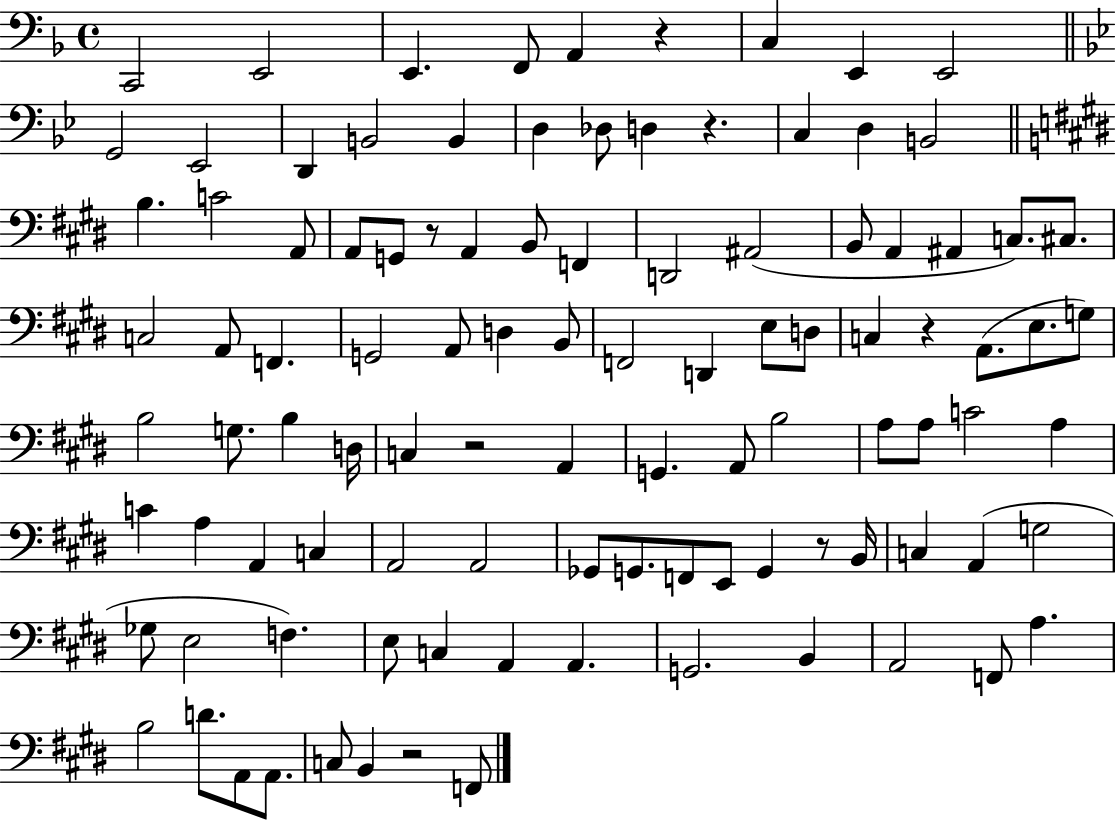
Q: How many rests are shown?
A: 7